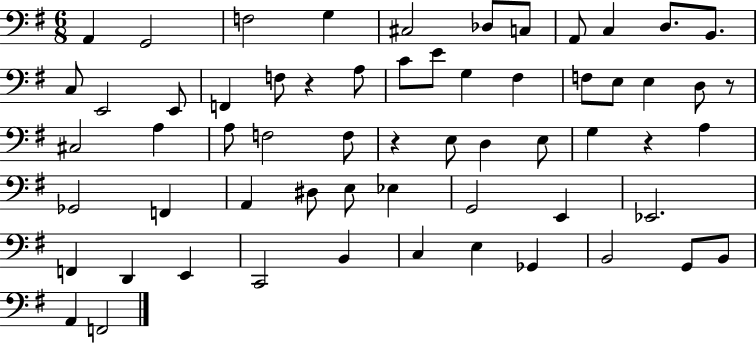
{
  \clef bass
  \numericTimeSignature
  \time 6/8
  \key g \major
  a,4 g,2 | f2 g4 | cis2 des8 c8 | a,8 c4 d8. b,8. | \break c8 e,2 e,8 | f,4 f8 r4 a8 | c'8 e'8 g4 fis4 | f8 e8 e4 d8 r8 | \break cis2 a4 | a8 f2 f8 | r4 e8 d4 e8 | g4 r4 a4 | \break ges,2 f,4 | a,4 dis8 e8 ees4 | g,2 e,4 | ees,2. | \break f,4 d,4 e,4 | c,2 b,4 | c4 e4 ges,4 | b,2 g,8 b,8 | \break a,4 f,2 | \bar "|."
}